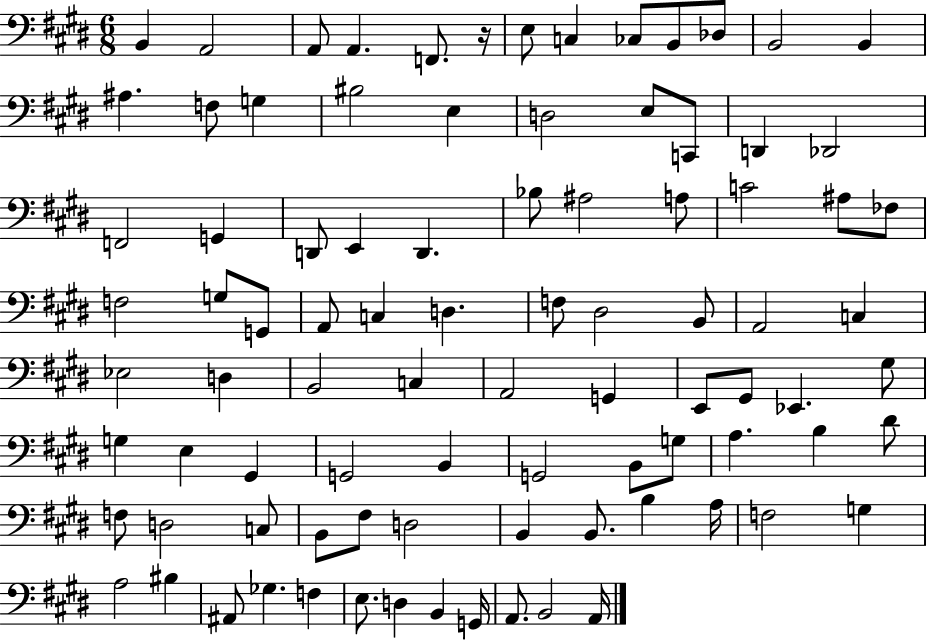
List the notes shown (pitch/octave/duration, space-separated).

B2/q A2/h A2/e A2/q. F2/e. R/s E3/e C3/q Cb3/e B2/e Db3/e B2/h B2/q A#3/q. F3/e G3/q B#3/h E3/q D3/h E3/e C2/e D2/q Db2/h F2/h G2/q D2/e E2/q D2/q. Bb3/e A#3/h A3/e C4/h A#3/e Fb3/e F3/h G3/e G2/e A2/e C3/q D3/q. F3/e D#3/h B2/e A2/h C3/q Eb3/h D3/q B2/h C3/q A2/h G2/q E2/e G#2/e Eb2/q. G#3/e G3/q E3/q G#2/q G2/h B2/q G2/h B2/e G3/e A3/q. B3/q D#4/e F3/e D3/h C3/e B2/e F#3/e D3/h B2/q B2/e. B3/q A3/s F3/h G3/q A3/h B#3/q A#2/e Gb3/q. F3/q E3/e. D3/q B2/q G2/s A2/e. B2/h A2/s